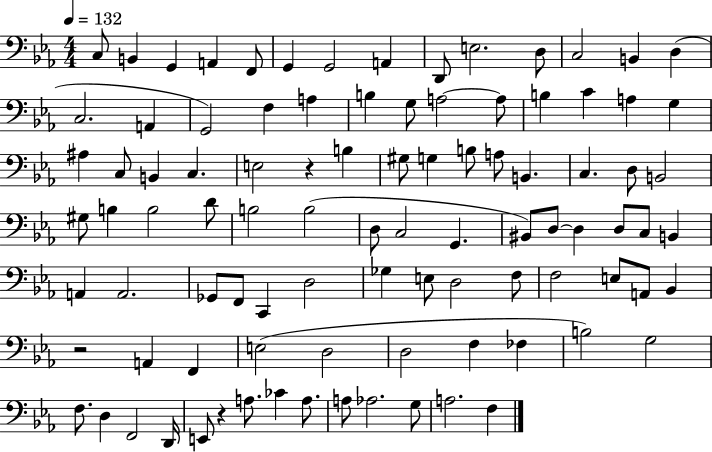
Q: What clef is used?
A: bass